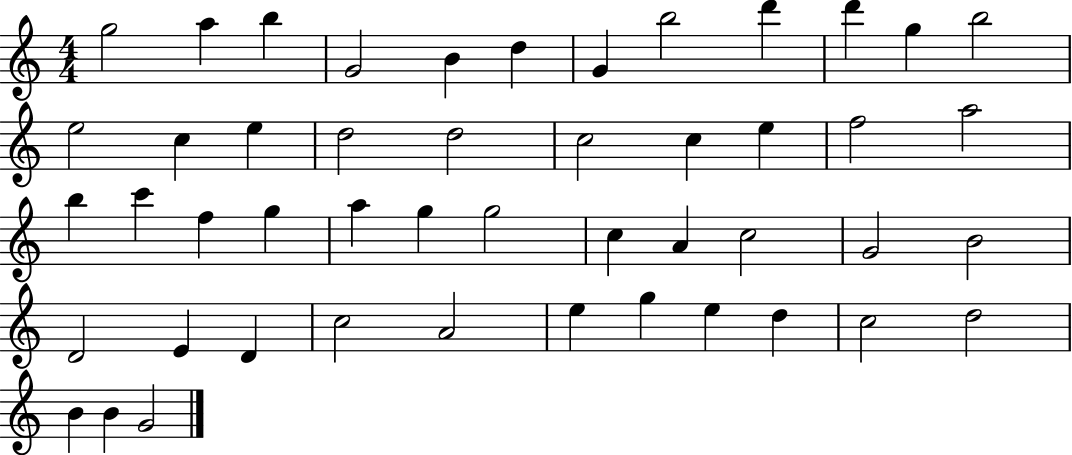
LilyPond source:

{
  \clef treble
  \numericTimeSignature
  \time 4/4
  \key c \major
  g''2 a''4 b''4 | g'2 b'4 d''4 | g'4 b''2 d'''4 | d'''4 g''4 b''2 | \break e''2 c''4 e''4 | d''2 d''2 | c''2 c''4 e''4 | f''2 a''2 | \break b''4 c'''4 f''4 g''4 | a''4 g''4 g''2 | c''4 a'4 c''2 | g'2 b'2 | \break d'2 e'4 d'4 | c''2 a'2 | e''4 g''4 e''4 d''4 | c''2 d''2 | \break b'4 b'4 g'2 | \bar "|."
}